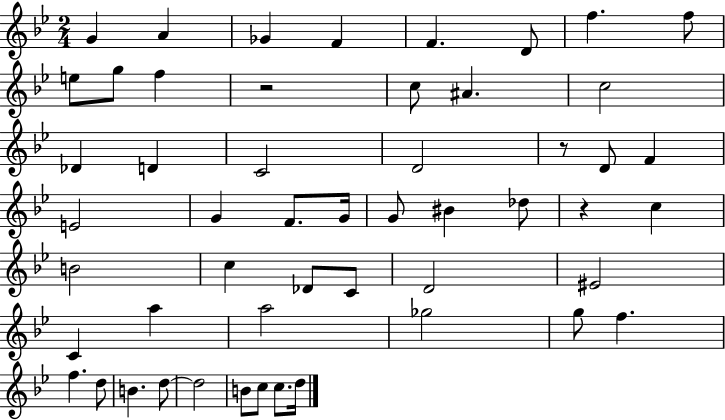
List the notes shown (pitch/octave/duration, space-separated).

G4/q A4/q Gb4/q F4/q F4/q. D4/e F5/q. F5/e E5/e G5/e F5/q R/h C5/e A#4/q. C5/h Db4/q D4/q C4/h D4/h R/e D4/e F4/q E4/h G4/q F4/e. G4/s G4/e B#4/q Db5/e R/q C5/q B4/h C5/q Db4/e C4/e D4/h E#4/h C4/q A5/q A5/h Gb5/h G5/e F5/q. F5/q. D5/e B4/q. D5/e D5/h B4/e C5/e C5/e. D5/s